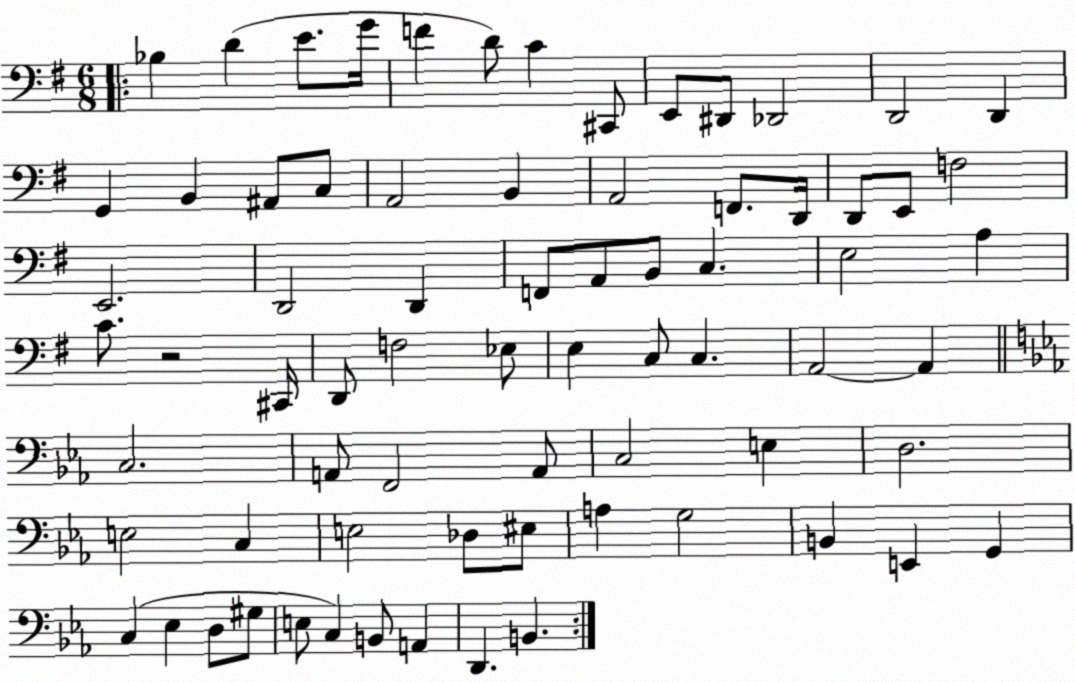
X:1
T:
M:6/8
L:1/8
K:G clef=bass
|: _B,2 (D2 E3/2 G/2 | =F2 D) C2 ^C,, | E,, ^D,, _D,,4 | D,,4 D,,2 |
G,,2 B,,2 ^A,, C, | A,,4 B,,2 | A,,4 =F,,3/2 D,,/2 | D,, E,, =F,4 |
E,,6 | D,,4 D,,2 | =F,, A,, B,, C,3 | E,4 A,2 |
C3/2 z4 ^C,,/2 | D,, =F,4 _E, | E,2 C, C,3 | A,,4- A,,2 ||
K:Cm clef=bass
C,6 | =A,, F,,4 =A,, | C,4 =E,2 | D,6 |
=E,4 C,2 | =E,4 _D, ^E, | =A,2 G,4 | =B,,2 =E,,2 G,,2 |
(C,2 E,2 D, ^G, | =E, C,2) =B,, =A,,2 | D,,3 =B,,3 :|